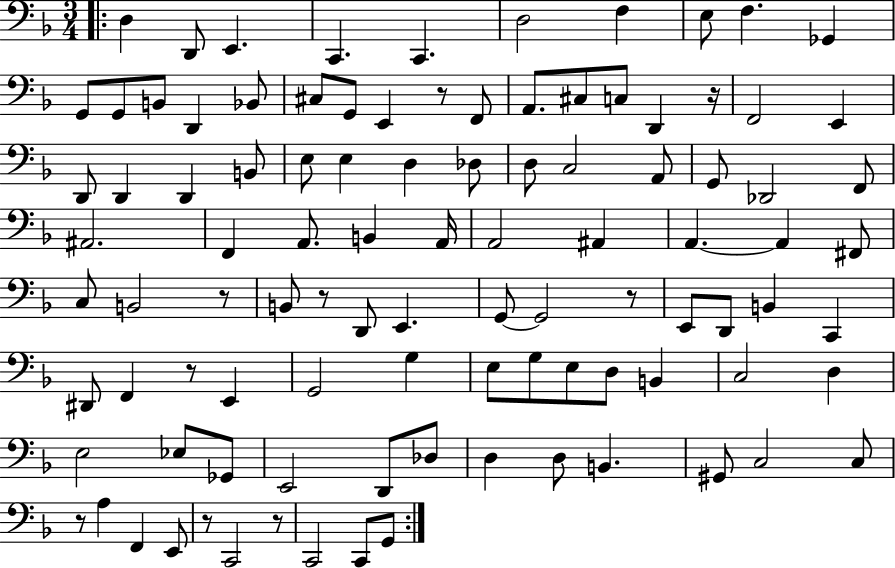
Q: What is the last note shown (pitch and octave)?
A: G2